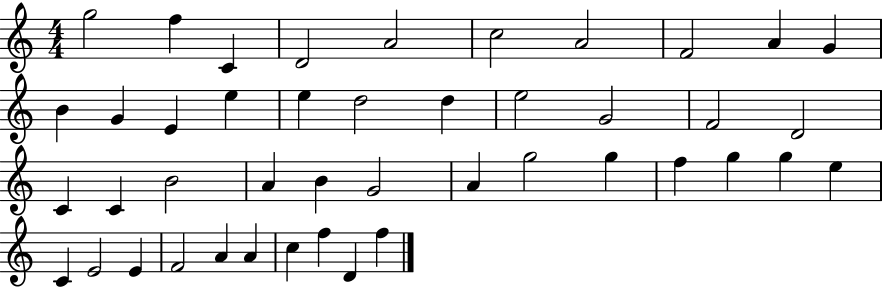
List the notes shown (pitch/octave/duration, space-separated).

G5/h F5/q C4/q D4/h A4/h C5/h A4/h F4/h A4/q G4/q B4/q G4/q E4/q E5/q E5/q D5/h D5/q E5/h G4/h F4/h D4/h C4/q C4/q B4/h A4/q B4/q G4/h A4/q G5/h G5/q F5/q G5/q G5/q E5/q C4/q E4/h E4/q F4/h A4/q A4/q C5/q F5/q D4/q F5/q